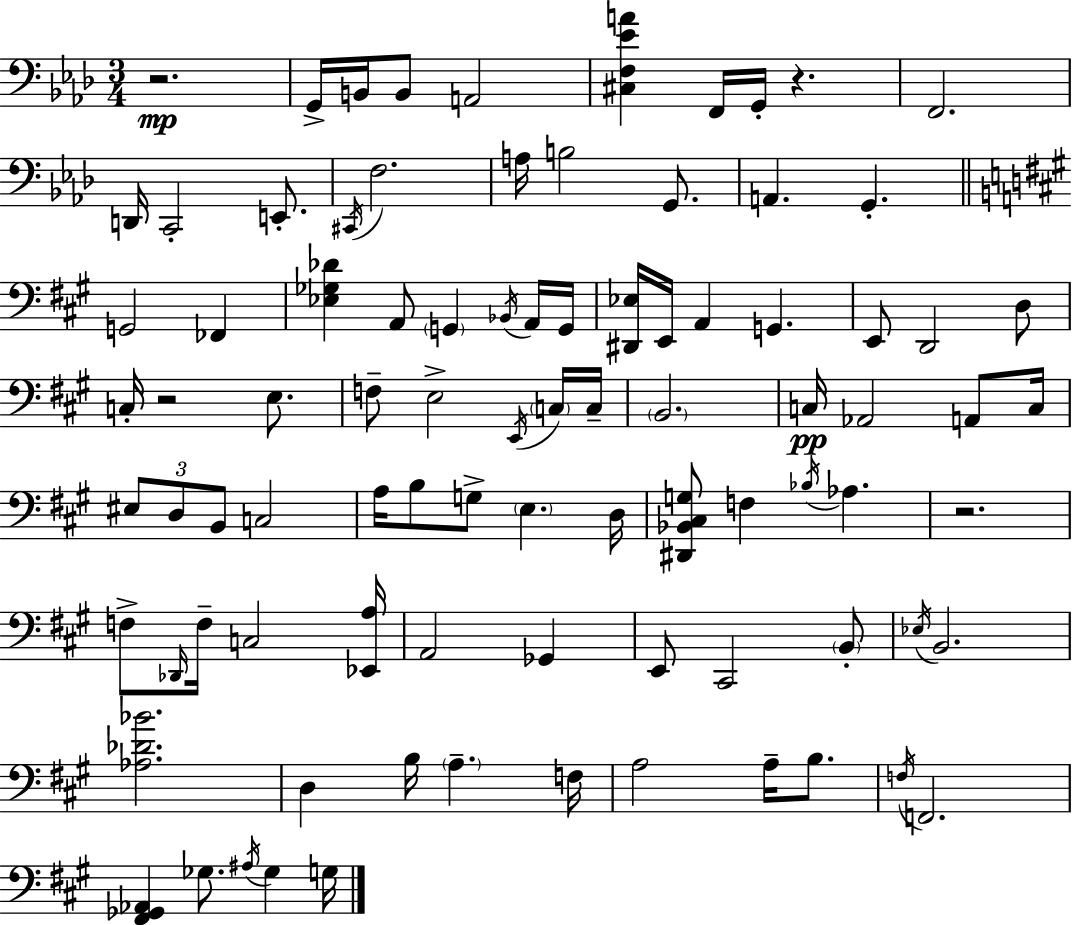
{
  \clef bass
  \numericTimeSignature
  \time 3/4
  \key aes \major
  r2.\mp | g,16-> b,16 b,8 a,2 | <cis f ees' a'>4 f,16 g,16-. r4. | f,2. | \break d,16 c,2-. e,8.-. | \acciaccatura { cis,16 } f2. | a16 b2 g,8. | a,4. g,4.-. | \break \bar "||" \break \key a \major g,2 fes,4 | <ees ges des'>4 a,8 \parenthesize g,4 \acciaccatura { bes,16 } a,16 g,16 | <dis, ees>16 e,16 a,4 g,4. | e,8 d,2 d8 | \break c16-. r2 e8. | f8-- e2-> \acciaccatura { e,16 } \parenthesize c16 c16-- | \parenthesize b,2. | c16\pp aes,2 a,8 c16 | \break \tuplet 3/2 { eis8 d8 b,8 } c2 | a16 b8 g8-> \parenthesize e4. d16 | <dis, bes, cis g>8 f4 \acciaccatura { bes16 } aes4. | r2. | \break f8-> \grace { des,16 } f16-- c2 <ees, a>16 | a,2 ges,4 | e,8 cis,2 \parenthesize b,8-. | \acciaccatura { ees16 } b,2. | \break <aes des' bes'>2. | d4 b16 \parenthesize a4.-- f16 | a2 a16-- b8. | \acciaccatura { f16 } f,2. | \break <fis, ges, aes,>4 ges8. \acciaccatura { ais16 } ges4 g16 | \bar "|."
}